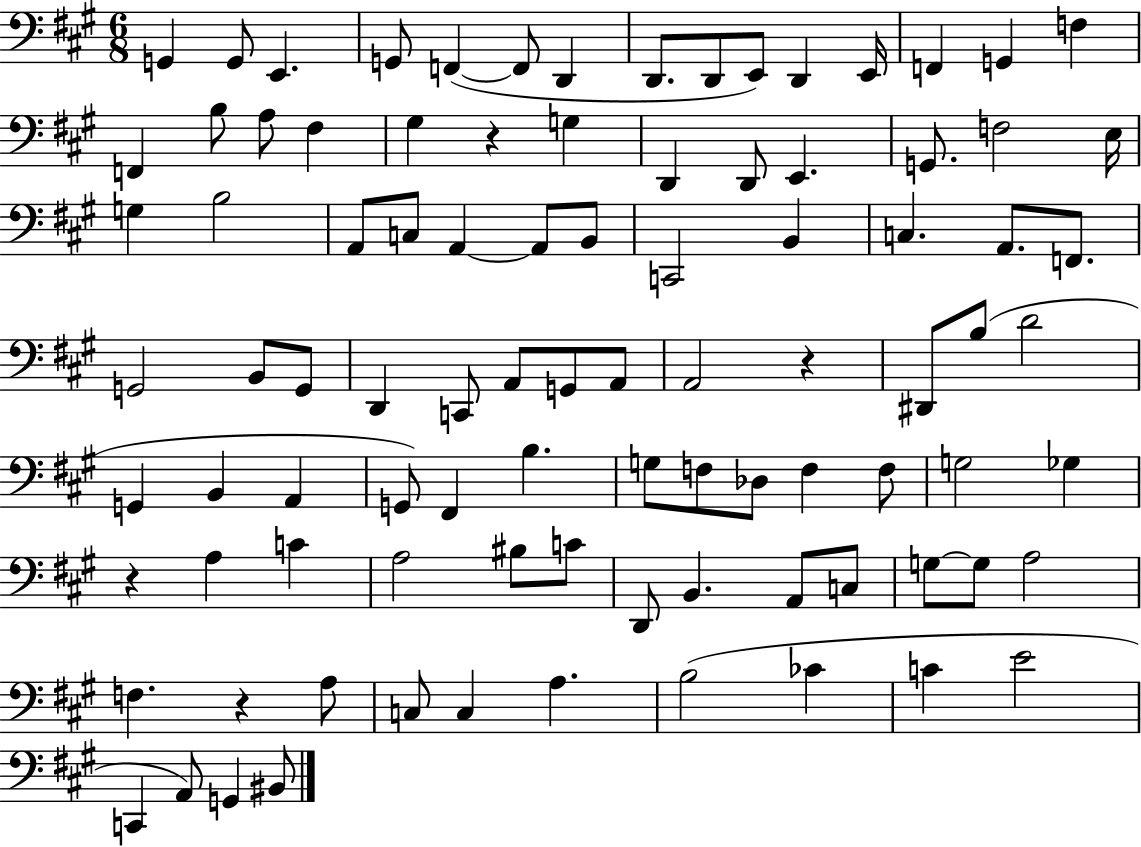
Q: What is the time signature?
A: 6/8